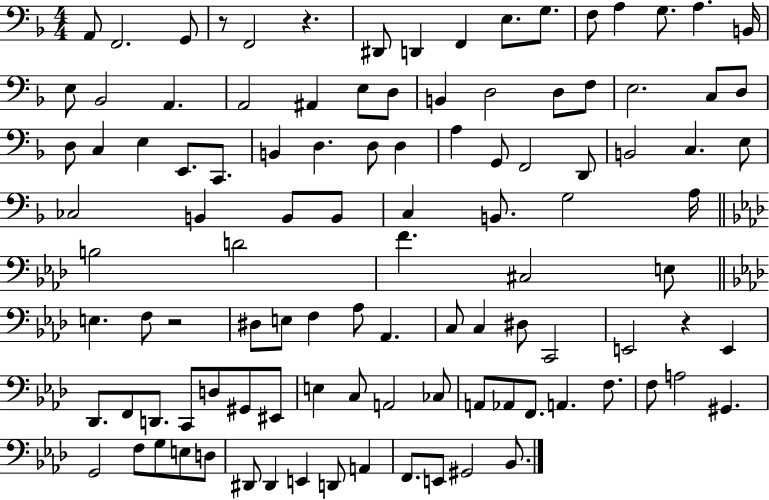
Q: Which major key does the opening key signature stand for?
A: F major